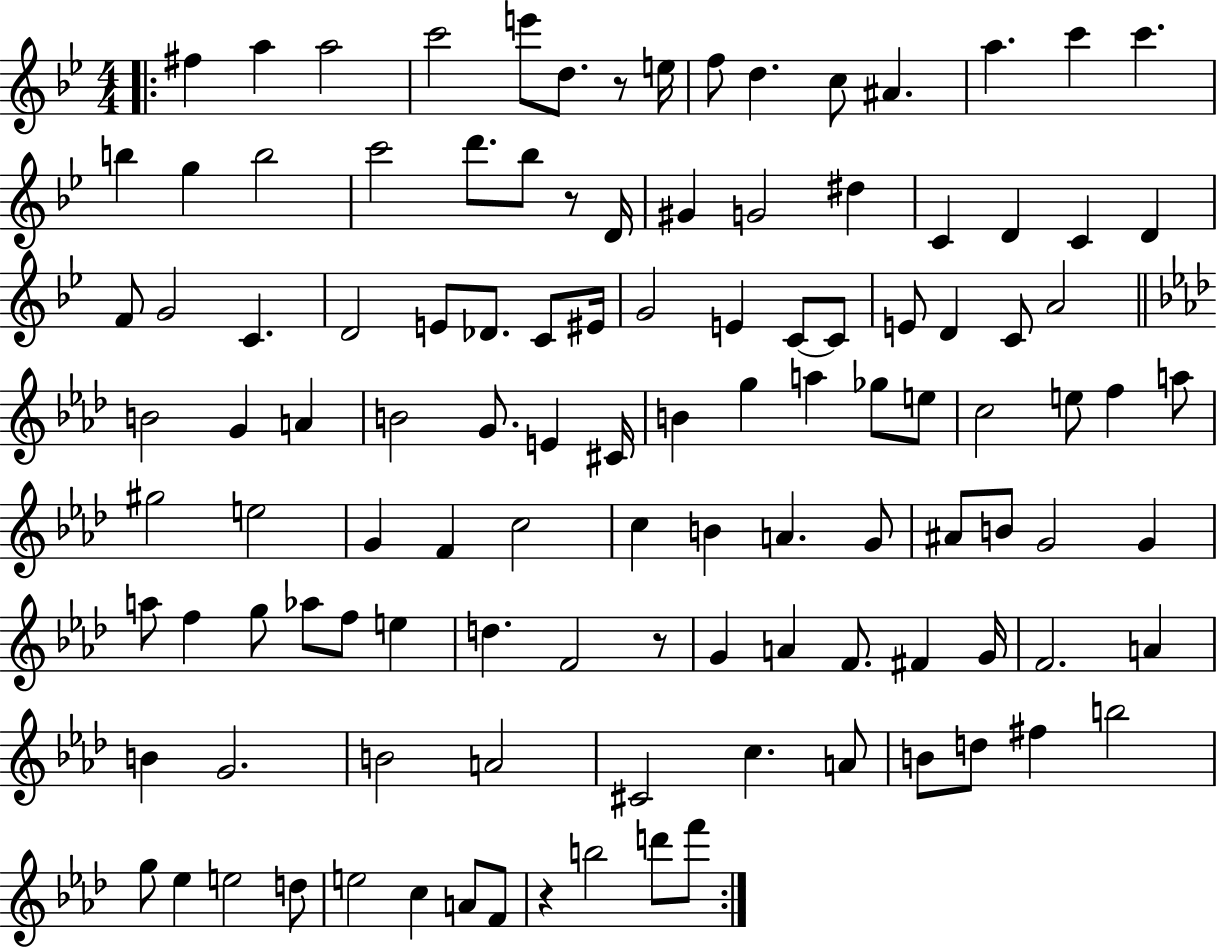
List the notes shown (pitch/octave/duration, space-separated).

F#5/q A5/q A5/h C6/h E6/e D5/e. R/e E5/s F5/e D5/q. C5/e A#4/q. A5/q. C6/q C6/q. B5/q G5/q B5/h C6/h D6/e. Bb5/e R/e D4/s G#4/q G4/h D#5/q C4/q D4/q C4/q D4/q F4/e G4/h C4/q. D4/h E4/e Db4/e. C4/e E#4/s G4/h E4/q C4/e C4/e E4/e D4/q C4/e A4/h B4/h G4/q A4/q B4/h G4/e. E4/q C#4/s B4/q G5/q A5/q Gb5/e E5/e C5/h E5/e F5/q A5/e G#5/h E5/h G4/q F4/q C5/h C5/q B4/q A4/q. G4/e A#4/e B4/e G4/h G4/q A5/e F5/q G5/e Ab5/e F5/e E5/q D5/q. F4/h R/e G4/q A4/q F4/e. F#4/q G4/s F4/h. A4/q B4/q G4/h. B4/h A4/h C#4/h C5/q. A4/e B4/e D5/e F#5/q B5/h G5/e Eb5/q E5/h D5/e E5/h C5/q A4/e F4/e R/q B5/h D6/e F6/e